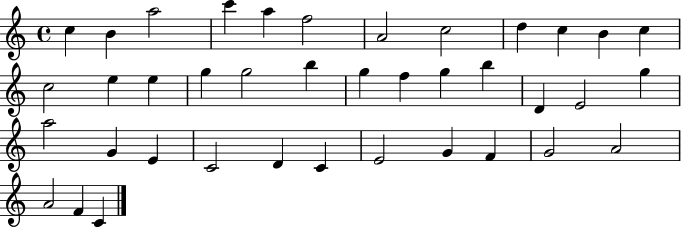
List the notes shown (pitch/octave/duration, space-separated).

C5/q B4/q A5/h C6/q A5/q F5/h A4/h C5/h D5/q C5/q B4/q C5/q C5/h E5/q E5/q G5/q G5/h B5/q G5/q F5/q G5/q B5/q D4/q E4/h G5/q A5/h G4/q E4/q C4/h D4/q C4/q E4/h G4/q F4/q G4/h A4/h A4/h F4/q C4/q